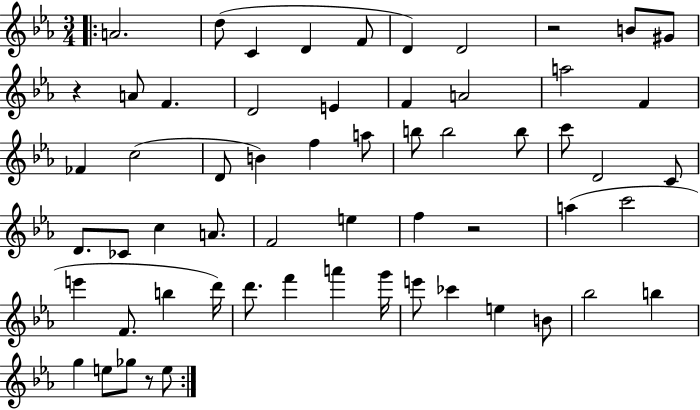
{
  \clef treble
  \numericTimeSignature
  \time 3/4
  \key ees \major
  \repeat volta 2 { \bar ".|:" a'2. | d''8( c'4 d'4 f'8 | d'4) d'2 | r2 b'8 gis'8 | \break r4 a'8 f'4. | d'2 e'4 | f'4 a'2 | a''2 f'4 | \break fes'4 c''2( | d'8 b'4) f''4 a''8 | b''8 b''2 b''8 | c'''8 d'2 c'8 | \break d'8. ces'8 c''4 a'8. | f'2 e''4 | f''4 r2 | a''4( c'''2 | \break e'''4 f'8. b''4 d'''16) | d'''8. f'''4 a'''4 g'''16 | e'''8 ces'''4 e''4 b'8 | bes''2 b''4 | \break g''4 e''8 ges''8 r8 e''8 | }
}